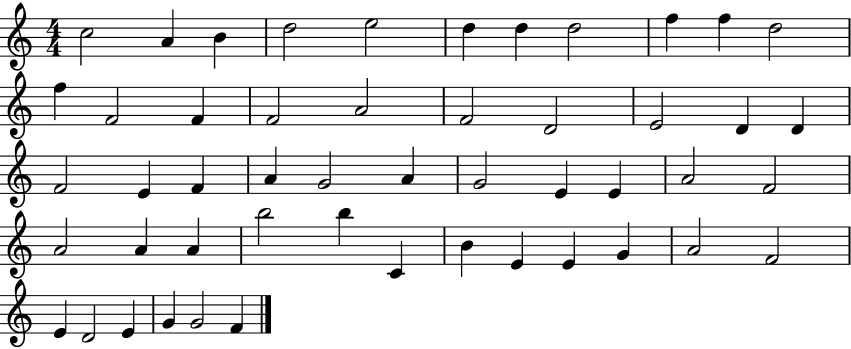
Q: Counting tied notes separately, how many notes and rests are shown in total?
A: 50